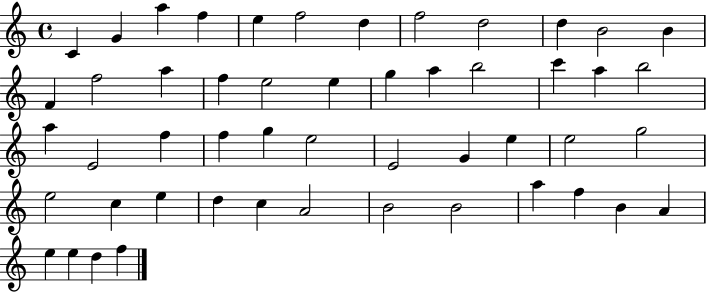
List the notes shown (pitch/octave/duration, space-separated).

C4/q G4/q A5/q F5/q E5/q F5/h D5/q F5/h D5/h D5/q B4/h B4/q F4/q F5/h A5/q F5/q E5/h E5/q G5/q A5/q B5/h C6/q A5/q B5/h A5/q E4/h F5/q F5/q G5/q E5/h E4/h G4/q E5/q E5/h G5/h E5/h C5/q E5/q D5/q C5/q A4/h B4/h B4/h A5/q F5/q B4/q A4/q E5/q E5/q D5/q F5/q